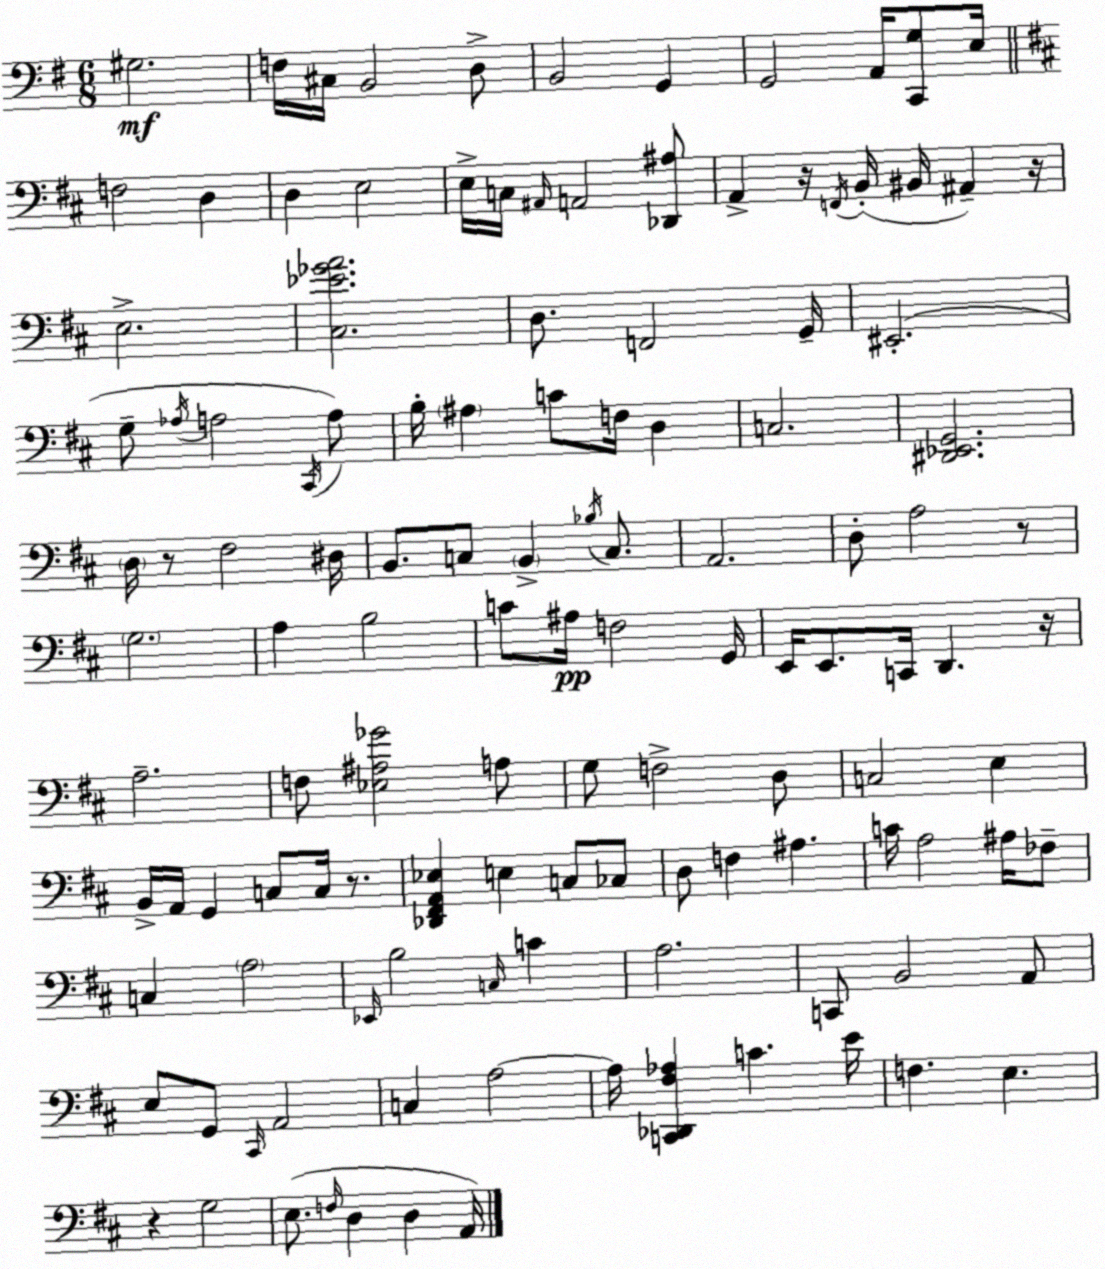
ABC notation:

X:1
T:
M:6/8
L:1/8
K:G clef=bass
!mf!^G,6 | =F,/2 ^C,/2 B,,4 !accent!D, | B,,4 G,,2 | G,,4 A,,/2 [C,,G,] E,/2 ||
K:Bm clef=bass
=F,4 D,2 | D,2 E,4 | !accent!E,/2 =C,/2 {^A,,/2} =A,,4 [_D,,^A,] | !accent!A,,2 z/2 {/=F,,/2} (.B,,/2 ^B,,/2 !tenuto!^A,,2) z/2 |
!accent!E,6 | [C,_E_GA]6 | D,3/2 =F,,4 !tenuto!G,,/2 | (.^E,,6 |
!tenuto!G, {/_A,/2} =A,4 {/C,,/2} =A,) | .B,/2 ^A,2 =C =F,/2 D,2 | =C,6 | [^D,,_E,,G,,]6 |
D,/2 z F,4 ^D,/2 | B,,3/2 =C, !accent!B,,2 {/_B,/2} =C,3/2 | A,,6 | .D, A,4 z |
G,6 | A,2 B,4 | =C !pp!^A,/2 =F,4 G,,/2 | E,,/2 E,,3/2 =C,,/2 D,,3 z/2 |
!tenuto!A,6 | =F, [_E,^A,_G]4 =A, | G, !accent!=F,4 D, | =C,4 E,2 |
!accent!B,,/2 A,,/2 G,,2 =C, =C,/2 z3/2 | [_D,,F,,A,,_E,]2 =E,2 =C, _C, | D, =F,2 ^A,3 | =C/2 A,4 ^A,/2 !tenuto!_F, |
=C,2 A,4 | {_E,,/2} B,4 {=C,/2} =C2 | A,6 | =C,, B,,4 A,, |
E, G,, {C,,/2} A,,4 | =C,2 A,4- | A,/2 [=C,,_D,,F,_A,]2 =C3 E/2 | =F,3 E,3 |
z2 G,4 | (E,3/2 {=F,/2} D,2 D,2 A,,/2) |]